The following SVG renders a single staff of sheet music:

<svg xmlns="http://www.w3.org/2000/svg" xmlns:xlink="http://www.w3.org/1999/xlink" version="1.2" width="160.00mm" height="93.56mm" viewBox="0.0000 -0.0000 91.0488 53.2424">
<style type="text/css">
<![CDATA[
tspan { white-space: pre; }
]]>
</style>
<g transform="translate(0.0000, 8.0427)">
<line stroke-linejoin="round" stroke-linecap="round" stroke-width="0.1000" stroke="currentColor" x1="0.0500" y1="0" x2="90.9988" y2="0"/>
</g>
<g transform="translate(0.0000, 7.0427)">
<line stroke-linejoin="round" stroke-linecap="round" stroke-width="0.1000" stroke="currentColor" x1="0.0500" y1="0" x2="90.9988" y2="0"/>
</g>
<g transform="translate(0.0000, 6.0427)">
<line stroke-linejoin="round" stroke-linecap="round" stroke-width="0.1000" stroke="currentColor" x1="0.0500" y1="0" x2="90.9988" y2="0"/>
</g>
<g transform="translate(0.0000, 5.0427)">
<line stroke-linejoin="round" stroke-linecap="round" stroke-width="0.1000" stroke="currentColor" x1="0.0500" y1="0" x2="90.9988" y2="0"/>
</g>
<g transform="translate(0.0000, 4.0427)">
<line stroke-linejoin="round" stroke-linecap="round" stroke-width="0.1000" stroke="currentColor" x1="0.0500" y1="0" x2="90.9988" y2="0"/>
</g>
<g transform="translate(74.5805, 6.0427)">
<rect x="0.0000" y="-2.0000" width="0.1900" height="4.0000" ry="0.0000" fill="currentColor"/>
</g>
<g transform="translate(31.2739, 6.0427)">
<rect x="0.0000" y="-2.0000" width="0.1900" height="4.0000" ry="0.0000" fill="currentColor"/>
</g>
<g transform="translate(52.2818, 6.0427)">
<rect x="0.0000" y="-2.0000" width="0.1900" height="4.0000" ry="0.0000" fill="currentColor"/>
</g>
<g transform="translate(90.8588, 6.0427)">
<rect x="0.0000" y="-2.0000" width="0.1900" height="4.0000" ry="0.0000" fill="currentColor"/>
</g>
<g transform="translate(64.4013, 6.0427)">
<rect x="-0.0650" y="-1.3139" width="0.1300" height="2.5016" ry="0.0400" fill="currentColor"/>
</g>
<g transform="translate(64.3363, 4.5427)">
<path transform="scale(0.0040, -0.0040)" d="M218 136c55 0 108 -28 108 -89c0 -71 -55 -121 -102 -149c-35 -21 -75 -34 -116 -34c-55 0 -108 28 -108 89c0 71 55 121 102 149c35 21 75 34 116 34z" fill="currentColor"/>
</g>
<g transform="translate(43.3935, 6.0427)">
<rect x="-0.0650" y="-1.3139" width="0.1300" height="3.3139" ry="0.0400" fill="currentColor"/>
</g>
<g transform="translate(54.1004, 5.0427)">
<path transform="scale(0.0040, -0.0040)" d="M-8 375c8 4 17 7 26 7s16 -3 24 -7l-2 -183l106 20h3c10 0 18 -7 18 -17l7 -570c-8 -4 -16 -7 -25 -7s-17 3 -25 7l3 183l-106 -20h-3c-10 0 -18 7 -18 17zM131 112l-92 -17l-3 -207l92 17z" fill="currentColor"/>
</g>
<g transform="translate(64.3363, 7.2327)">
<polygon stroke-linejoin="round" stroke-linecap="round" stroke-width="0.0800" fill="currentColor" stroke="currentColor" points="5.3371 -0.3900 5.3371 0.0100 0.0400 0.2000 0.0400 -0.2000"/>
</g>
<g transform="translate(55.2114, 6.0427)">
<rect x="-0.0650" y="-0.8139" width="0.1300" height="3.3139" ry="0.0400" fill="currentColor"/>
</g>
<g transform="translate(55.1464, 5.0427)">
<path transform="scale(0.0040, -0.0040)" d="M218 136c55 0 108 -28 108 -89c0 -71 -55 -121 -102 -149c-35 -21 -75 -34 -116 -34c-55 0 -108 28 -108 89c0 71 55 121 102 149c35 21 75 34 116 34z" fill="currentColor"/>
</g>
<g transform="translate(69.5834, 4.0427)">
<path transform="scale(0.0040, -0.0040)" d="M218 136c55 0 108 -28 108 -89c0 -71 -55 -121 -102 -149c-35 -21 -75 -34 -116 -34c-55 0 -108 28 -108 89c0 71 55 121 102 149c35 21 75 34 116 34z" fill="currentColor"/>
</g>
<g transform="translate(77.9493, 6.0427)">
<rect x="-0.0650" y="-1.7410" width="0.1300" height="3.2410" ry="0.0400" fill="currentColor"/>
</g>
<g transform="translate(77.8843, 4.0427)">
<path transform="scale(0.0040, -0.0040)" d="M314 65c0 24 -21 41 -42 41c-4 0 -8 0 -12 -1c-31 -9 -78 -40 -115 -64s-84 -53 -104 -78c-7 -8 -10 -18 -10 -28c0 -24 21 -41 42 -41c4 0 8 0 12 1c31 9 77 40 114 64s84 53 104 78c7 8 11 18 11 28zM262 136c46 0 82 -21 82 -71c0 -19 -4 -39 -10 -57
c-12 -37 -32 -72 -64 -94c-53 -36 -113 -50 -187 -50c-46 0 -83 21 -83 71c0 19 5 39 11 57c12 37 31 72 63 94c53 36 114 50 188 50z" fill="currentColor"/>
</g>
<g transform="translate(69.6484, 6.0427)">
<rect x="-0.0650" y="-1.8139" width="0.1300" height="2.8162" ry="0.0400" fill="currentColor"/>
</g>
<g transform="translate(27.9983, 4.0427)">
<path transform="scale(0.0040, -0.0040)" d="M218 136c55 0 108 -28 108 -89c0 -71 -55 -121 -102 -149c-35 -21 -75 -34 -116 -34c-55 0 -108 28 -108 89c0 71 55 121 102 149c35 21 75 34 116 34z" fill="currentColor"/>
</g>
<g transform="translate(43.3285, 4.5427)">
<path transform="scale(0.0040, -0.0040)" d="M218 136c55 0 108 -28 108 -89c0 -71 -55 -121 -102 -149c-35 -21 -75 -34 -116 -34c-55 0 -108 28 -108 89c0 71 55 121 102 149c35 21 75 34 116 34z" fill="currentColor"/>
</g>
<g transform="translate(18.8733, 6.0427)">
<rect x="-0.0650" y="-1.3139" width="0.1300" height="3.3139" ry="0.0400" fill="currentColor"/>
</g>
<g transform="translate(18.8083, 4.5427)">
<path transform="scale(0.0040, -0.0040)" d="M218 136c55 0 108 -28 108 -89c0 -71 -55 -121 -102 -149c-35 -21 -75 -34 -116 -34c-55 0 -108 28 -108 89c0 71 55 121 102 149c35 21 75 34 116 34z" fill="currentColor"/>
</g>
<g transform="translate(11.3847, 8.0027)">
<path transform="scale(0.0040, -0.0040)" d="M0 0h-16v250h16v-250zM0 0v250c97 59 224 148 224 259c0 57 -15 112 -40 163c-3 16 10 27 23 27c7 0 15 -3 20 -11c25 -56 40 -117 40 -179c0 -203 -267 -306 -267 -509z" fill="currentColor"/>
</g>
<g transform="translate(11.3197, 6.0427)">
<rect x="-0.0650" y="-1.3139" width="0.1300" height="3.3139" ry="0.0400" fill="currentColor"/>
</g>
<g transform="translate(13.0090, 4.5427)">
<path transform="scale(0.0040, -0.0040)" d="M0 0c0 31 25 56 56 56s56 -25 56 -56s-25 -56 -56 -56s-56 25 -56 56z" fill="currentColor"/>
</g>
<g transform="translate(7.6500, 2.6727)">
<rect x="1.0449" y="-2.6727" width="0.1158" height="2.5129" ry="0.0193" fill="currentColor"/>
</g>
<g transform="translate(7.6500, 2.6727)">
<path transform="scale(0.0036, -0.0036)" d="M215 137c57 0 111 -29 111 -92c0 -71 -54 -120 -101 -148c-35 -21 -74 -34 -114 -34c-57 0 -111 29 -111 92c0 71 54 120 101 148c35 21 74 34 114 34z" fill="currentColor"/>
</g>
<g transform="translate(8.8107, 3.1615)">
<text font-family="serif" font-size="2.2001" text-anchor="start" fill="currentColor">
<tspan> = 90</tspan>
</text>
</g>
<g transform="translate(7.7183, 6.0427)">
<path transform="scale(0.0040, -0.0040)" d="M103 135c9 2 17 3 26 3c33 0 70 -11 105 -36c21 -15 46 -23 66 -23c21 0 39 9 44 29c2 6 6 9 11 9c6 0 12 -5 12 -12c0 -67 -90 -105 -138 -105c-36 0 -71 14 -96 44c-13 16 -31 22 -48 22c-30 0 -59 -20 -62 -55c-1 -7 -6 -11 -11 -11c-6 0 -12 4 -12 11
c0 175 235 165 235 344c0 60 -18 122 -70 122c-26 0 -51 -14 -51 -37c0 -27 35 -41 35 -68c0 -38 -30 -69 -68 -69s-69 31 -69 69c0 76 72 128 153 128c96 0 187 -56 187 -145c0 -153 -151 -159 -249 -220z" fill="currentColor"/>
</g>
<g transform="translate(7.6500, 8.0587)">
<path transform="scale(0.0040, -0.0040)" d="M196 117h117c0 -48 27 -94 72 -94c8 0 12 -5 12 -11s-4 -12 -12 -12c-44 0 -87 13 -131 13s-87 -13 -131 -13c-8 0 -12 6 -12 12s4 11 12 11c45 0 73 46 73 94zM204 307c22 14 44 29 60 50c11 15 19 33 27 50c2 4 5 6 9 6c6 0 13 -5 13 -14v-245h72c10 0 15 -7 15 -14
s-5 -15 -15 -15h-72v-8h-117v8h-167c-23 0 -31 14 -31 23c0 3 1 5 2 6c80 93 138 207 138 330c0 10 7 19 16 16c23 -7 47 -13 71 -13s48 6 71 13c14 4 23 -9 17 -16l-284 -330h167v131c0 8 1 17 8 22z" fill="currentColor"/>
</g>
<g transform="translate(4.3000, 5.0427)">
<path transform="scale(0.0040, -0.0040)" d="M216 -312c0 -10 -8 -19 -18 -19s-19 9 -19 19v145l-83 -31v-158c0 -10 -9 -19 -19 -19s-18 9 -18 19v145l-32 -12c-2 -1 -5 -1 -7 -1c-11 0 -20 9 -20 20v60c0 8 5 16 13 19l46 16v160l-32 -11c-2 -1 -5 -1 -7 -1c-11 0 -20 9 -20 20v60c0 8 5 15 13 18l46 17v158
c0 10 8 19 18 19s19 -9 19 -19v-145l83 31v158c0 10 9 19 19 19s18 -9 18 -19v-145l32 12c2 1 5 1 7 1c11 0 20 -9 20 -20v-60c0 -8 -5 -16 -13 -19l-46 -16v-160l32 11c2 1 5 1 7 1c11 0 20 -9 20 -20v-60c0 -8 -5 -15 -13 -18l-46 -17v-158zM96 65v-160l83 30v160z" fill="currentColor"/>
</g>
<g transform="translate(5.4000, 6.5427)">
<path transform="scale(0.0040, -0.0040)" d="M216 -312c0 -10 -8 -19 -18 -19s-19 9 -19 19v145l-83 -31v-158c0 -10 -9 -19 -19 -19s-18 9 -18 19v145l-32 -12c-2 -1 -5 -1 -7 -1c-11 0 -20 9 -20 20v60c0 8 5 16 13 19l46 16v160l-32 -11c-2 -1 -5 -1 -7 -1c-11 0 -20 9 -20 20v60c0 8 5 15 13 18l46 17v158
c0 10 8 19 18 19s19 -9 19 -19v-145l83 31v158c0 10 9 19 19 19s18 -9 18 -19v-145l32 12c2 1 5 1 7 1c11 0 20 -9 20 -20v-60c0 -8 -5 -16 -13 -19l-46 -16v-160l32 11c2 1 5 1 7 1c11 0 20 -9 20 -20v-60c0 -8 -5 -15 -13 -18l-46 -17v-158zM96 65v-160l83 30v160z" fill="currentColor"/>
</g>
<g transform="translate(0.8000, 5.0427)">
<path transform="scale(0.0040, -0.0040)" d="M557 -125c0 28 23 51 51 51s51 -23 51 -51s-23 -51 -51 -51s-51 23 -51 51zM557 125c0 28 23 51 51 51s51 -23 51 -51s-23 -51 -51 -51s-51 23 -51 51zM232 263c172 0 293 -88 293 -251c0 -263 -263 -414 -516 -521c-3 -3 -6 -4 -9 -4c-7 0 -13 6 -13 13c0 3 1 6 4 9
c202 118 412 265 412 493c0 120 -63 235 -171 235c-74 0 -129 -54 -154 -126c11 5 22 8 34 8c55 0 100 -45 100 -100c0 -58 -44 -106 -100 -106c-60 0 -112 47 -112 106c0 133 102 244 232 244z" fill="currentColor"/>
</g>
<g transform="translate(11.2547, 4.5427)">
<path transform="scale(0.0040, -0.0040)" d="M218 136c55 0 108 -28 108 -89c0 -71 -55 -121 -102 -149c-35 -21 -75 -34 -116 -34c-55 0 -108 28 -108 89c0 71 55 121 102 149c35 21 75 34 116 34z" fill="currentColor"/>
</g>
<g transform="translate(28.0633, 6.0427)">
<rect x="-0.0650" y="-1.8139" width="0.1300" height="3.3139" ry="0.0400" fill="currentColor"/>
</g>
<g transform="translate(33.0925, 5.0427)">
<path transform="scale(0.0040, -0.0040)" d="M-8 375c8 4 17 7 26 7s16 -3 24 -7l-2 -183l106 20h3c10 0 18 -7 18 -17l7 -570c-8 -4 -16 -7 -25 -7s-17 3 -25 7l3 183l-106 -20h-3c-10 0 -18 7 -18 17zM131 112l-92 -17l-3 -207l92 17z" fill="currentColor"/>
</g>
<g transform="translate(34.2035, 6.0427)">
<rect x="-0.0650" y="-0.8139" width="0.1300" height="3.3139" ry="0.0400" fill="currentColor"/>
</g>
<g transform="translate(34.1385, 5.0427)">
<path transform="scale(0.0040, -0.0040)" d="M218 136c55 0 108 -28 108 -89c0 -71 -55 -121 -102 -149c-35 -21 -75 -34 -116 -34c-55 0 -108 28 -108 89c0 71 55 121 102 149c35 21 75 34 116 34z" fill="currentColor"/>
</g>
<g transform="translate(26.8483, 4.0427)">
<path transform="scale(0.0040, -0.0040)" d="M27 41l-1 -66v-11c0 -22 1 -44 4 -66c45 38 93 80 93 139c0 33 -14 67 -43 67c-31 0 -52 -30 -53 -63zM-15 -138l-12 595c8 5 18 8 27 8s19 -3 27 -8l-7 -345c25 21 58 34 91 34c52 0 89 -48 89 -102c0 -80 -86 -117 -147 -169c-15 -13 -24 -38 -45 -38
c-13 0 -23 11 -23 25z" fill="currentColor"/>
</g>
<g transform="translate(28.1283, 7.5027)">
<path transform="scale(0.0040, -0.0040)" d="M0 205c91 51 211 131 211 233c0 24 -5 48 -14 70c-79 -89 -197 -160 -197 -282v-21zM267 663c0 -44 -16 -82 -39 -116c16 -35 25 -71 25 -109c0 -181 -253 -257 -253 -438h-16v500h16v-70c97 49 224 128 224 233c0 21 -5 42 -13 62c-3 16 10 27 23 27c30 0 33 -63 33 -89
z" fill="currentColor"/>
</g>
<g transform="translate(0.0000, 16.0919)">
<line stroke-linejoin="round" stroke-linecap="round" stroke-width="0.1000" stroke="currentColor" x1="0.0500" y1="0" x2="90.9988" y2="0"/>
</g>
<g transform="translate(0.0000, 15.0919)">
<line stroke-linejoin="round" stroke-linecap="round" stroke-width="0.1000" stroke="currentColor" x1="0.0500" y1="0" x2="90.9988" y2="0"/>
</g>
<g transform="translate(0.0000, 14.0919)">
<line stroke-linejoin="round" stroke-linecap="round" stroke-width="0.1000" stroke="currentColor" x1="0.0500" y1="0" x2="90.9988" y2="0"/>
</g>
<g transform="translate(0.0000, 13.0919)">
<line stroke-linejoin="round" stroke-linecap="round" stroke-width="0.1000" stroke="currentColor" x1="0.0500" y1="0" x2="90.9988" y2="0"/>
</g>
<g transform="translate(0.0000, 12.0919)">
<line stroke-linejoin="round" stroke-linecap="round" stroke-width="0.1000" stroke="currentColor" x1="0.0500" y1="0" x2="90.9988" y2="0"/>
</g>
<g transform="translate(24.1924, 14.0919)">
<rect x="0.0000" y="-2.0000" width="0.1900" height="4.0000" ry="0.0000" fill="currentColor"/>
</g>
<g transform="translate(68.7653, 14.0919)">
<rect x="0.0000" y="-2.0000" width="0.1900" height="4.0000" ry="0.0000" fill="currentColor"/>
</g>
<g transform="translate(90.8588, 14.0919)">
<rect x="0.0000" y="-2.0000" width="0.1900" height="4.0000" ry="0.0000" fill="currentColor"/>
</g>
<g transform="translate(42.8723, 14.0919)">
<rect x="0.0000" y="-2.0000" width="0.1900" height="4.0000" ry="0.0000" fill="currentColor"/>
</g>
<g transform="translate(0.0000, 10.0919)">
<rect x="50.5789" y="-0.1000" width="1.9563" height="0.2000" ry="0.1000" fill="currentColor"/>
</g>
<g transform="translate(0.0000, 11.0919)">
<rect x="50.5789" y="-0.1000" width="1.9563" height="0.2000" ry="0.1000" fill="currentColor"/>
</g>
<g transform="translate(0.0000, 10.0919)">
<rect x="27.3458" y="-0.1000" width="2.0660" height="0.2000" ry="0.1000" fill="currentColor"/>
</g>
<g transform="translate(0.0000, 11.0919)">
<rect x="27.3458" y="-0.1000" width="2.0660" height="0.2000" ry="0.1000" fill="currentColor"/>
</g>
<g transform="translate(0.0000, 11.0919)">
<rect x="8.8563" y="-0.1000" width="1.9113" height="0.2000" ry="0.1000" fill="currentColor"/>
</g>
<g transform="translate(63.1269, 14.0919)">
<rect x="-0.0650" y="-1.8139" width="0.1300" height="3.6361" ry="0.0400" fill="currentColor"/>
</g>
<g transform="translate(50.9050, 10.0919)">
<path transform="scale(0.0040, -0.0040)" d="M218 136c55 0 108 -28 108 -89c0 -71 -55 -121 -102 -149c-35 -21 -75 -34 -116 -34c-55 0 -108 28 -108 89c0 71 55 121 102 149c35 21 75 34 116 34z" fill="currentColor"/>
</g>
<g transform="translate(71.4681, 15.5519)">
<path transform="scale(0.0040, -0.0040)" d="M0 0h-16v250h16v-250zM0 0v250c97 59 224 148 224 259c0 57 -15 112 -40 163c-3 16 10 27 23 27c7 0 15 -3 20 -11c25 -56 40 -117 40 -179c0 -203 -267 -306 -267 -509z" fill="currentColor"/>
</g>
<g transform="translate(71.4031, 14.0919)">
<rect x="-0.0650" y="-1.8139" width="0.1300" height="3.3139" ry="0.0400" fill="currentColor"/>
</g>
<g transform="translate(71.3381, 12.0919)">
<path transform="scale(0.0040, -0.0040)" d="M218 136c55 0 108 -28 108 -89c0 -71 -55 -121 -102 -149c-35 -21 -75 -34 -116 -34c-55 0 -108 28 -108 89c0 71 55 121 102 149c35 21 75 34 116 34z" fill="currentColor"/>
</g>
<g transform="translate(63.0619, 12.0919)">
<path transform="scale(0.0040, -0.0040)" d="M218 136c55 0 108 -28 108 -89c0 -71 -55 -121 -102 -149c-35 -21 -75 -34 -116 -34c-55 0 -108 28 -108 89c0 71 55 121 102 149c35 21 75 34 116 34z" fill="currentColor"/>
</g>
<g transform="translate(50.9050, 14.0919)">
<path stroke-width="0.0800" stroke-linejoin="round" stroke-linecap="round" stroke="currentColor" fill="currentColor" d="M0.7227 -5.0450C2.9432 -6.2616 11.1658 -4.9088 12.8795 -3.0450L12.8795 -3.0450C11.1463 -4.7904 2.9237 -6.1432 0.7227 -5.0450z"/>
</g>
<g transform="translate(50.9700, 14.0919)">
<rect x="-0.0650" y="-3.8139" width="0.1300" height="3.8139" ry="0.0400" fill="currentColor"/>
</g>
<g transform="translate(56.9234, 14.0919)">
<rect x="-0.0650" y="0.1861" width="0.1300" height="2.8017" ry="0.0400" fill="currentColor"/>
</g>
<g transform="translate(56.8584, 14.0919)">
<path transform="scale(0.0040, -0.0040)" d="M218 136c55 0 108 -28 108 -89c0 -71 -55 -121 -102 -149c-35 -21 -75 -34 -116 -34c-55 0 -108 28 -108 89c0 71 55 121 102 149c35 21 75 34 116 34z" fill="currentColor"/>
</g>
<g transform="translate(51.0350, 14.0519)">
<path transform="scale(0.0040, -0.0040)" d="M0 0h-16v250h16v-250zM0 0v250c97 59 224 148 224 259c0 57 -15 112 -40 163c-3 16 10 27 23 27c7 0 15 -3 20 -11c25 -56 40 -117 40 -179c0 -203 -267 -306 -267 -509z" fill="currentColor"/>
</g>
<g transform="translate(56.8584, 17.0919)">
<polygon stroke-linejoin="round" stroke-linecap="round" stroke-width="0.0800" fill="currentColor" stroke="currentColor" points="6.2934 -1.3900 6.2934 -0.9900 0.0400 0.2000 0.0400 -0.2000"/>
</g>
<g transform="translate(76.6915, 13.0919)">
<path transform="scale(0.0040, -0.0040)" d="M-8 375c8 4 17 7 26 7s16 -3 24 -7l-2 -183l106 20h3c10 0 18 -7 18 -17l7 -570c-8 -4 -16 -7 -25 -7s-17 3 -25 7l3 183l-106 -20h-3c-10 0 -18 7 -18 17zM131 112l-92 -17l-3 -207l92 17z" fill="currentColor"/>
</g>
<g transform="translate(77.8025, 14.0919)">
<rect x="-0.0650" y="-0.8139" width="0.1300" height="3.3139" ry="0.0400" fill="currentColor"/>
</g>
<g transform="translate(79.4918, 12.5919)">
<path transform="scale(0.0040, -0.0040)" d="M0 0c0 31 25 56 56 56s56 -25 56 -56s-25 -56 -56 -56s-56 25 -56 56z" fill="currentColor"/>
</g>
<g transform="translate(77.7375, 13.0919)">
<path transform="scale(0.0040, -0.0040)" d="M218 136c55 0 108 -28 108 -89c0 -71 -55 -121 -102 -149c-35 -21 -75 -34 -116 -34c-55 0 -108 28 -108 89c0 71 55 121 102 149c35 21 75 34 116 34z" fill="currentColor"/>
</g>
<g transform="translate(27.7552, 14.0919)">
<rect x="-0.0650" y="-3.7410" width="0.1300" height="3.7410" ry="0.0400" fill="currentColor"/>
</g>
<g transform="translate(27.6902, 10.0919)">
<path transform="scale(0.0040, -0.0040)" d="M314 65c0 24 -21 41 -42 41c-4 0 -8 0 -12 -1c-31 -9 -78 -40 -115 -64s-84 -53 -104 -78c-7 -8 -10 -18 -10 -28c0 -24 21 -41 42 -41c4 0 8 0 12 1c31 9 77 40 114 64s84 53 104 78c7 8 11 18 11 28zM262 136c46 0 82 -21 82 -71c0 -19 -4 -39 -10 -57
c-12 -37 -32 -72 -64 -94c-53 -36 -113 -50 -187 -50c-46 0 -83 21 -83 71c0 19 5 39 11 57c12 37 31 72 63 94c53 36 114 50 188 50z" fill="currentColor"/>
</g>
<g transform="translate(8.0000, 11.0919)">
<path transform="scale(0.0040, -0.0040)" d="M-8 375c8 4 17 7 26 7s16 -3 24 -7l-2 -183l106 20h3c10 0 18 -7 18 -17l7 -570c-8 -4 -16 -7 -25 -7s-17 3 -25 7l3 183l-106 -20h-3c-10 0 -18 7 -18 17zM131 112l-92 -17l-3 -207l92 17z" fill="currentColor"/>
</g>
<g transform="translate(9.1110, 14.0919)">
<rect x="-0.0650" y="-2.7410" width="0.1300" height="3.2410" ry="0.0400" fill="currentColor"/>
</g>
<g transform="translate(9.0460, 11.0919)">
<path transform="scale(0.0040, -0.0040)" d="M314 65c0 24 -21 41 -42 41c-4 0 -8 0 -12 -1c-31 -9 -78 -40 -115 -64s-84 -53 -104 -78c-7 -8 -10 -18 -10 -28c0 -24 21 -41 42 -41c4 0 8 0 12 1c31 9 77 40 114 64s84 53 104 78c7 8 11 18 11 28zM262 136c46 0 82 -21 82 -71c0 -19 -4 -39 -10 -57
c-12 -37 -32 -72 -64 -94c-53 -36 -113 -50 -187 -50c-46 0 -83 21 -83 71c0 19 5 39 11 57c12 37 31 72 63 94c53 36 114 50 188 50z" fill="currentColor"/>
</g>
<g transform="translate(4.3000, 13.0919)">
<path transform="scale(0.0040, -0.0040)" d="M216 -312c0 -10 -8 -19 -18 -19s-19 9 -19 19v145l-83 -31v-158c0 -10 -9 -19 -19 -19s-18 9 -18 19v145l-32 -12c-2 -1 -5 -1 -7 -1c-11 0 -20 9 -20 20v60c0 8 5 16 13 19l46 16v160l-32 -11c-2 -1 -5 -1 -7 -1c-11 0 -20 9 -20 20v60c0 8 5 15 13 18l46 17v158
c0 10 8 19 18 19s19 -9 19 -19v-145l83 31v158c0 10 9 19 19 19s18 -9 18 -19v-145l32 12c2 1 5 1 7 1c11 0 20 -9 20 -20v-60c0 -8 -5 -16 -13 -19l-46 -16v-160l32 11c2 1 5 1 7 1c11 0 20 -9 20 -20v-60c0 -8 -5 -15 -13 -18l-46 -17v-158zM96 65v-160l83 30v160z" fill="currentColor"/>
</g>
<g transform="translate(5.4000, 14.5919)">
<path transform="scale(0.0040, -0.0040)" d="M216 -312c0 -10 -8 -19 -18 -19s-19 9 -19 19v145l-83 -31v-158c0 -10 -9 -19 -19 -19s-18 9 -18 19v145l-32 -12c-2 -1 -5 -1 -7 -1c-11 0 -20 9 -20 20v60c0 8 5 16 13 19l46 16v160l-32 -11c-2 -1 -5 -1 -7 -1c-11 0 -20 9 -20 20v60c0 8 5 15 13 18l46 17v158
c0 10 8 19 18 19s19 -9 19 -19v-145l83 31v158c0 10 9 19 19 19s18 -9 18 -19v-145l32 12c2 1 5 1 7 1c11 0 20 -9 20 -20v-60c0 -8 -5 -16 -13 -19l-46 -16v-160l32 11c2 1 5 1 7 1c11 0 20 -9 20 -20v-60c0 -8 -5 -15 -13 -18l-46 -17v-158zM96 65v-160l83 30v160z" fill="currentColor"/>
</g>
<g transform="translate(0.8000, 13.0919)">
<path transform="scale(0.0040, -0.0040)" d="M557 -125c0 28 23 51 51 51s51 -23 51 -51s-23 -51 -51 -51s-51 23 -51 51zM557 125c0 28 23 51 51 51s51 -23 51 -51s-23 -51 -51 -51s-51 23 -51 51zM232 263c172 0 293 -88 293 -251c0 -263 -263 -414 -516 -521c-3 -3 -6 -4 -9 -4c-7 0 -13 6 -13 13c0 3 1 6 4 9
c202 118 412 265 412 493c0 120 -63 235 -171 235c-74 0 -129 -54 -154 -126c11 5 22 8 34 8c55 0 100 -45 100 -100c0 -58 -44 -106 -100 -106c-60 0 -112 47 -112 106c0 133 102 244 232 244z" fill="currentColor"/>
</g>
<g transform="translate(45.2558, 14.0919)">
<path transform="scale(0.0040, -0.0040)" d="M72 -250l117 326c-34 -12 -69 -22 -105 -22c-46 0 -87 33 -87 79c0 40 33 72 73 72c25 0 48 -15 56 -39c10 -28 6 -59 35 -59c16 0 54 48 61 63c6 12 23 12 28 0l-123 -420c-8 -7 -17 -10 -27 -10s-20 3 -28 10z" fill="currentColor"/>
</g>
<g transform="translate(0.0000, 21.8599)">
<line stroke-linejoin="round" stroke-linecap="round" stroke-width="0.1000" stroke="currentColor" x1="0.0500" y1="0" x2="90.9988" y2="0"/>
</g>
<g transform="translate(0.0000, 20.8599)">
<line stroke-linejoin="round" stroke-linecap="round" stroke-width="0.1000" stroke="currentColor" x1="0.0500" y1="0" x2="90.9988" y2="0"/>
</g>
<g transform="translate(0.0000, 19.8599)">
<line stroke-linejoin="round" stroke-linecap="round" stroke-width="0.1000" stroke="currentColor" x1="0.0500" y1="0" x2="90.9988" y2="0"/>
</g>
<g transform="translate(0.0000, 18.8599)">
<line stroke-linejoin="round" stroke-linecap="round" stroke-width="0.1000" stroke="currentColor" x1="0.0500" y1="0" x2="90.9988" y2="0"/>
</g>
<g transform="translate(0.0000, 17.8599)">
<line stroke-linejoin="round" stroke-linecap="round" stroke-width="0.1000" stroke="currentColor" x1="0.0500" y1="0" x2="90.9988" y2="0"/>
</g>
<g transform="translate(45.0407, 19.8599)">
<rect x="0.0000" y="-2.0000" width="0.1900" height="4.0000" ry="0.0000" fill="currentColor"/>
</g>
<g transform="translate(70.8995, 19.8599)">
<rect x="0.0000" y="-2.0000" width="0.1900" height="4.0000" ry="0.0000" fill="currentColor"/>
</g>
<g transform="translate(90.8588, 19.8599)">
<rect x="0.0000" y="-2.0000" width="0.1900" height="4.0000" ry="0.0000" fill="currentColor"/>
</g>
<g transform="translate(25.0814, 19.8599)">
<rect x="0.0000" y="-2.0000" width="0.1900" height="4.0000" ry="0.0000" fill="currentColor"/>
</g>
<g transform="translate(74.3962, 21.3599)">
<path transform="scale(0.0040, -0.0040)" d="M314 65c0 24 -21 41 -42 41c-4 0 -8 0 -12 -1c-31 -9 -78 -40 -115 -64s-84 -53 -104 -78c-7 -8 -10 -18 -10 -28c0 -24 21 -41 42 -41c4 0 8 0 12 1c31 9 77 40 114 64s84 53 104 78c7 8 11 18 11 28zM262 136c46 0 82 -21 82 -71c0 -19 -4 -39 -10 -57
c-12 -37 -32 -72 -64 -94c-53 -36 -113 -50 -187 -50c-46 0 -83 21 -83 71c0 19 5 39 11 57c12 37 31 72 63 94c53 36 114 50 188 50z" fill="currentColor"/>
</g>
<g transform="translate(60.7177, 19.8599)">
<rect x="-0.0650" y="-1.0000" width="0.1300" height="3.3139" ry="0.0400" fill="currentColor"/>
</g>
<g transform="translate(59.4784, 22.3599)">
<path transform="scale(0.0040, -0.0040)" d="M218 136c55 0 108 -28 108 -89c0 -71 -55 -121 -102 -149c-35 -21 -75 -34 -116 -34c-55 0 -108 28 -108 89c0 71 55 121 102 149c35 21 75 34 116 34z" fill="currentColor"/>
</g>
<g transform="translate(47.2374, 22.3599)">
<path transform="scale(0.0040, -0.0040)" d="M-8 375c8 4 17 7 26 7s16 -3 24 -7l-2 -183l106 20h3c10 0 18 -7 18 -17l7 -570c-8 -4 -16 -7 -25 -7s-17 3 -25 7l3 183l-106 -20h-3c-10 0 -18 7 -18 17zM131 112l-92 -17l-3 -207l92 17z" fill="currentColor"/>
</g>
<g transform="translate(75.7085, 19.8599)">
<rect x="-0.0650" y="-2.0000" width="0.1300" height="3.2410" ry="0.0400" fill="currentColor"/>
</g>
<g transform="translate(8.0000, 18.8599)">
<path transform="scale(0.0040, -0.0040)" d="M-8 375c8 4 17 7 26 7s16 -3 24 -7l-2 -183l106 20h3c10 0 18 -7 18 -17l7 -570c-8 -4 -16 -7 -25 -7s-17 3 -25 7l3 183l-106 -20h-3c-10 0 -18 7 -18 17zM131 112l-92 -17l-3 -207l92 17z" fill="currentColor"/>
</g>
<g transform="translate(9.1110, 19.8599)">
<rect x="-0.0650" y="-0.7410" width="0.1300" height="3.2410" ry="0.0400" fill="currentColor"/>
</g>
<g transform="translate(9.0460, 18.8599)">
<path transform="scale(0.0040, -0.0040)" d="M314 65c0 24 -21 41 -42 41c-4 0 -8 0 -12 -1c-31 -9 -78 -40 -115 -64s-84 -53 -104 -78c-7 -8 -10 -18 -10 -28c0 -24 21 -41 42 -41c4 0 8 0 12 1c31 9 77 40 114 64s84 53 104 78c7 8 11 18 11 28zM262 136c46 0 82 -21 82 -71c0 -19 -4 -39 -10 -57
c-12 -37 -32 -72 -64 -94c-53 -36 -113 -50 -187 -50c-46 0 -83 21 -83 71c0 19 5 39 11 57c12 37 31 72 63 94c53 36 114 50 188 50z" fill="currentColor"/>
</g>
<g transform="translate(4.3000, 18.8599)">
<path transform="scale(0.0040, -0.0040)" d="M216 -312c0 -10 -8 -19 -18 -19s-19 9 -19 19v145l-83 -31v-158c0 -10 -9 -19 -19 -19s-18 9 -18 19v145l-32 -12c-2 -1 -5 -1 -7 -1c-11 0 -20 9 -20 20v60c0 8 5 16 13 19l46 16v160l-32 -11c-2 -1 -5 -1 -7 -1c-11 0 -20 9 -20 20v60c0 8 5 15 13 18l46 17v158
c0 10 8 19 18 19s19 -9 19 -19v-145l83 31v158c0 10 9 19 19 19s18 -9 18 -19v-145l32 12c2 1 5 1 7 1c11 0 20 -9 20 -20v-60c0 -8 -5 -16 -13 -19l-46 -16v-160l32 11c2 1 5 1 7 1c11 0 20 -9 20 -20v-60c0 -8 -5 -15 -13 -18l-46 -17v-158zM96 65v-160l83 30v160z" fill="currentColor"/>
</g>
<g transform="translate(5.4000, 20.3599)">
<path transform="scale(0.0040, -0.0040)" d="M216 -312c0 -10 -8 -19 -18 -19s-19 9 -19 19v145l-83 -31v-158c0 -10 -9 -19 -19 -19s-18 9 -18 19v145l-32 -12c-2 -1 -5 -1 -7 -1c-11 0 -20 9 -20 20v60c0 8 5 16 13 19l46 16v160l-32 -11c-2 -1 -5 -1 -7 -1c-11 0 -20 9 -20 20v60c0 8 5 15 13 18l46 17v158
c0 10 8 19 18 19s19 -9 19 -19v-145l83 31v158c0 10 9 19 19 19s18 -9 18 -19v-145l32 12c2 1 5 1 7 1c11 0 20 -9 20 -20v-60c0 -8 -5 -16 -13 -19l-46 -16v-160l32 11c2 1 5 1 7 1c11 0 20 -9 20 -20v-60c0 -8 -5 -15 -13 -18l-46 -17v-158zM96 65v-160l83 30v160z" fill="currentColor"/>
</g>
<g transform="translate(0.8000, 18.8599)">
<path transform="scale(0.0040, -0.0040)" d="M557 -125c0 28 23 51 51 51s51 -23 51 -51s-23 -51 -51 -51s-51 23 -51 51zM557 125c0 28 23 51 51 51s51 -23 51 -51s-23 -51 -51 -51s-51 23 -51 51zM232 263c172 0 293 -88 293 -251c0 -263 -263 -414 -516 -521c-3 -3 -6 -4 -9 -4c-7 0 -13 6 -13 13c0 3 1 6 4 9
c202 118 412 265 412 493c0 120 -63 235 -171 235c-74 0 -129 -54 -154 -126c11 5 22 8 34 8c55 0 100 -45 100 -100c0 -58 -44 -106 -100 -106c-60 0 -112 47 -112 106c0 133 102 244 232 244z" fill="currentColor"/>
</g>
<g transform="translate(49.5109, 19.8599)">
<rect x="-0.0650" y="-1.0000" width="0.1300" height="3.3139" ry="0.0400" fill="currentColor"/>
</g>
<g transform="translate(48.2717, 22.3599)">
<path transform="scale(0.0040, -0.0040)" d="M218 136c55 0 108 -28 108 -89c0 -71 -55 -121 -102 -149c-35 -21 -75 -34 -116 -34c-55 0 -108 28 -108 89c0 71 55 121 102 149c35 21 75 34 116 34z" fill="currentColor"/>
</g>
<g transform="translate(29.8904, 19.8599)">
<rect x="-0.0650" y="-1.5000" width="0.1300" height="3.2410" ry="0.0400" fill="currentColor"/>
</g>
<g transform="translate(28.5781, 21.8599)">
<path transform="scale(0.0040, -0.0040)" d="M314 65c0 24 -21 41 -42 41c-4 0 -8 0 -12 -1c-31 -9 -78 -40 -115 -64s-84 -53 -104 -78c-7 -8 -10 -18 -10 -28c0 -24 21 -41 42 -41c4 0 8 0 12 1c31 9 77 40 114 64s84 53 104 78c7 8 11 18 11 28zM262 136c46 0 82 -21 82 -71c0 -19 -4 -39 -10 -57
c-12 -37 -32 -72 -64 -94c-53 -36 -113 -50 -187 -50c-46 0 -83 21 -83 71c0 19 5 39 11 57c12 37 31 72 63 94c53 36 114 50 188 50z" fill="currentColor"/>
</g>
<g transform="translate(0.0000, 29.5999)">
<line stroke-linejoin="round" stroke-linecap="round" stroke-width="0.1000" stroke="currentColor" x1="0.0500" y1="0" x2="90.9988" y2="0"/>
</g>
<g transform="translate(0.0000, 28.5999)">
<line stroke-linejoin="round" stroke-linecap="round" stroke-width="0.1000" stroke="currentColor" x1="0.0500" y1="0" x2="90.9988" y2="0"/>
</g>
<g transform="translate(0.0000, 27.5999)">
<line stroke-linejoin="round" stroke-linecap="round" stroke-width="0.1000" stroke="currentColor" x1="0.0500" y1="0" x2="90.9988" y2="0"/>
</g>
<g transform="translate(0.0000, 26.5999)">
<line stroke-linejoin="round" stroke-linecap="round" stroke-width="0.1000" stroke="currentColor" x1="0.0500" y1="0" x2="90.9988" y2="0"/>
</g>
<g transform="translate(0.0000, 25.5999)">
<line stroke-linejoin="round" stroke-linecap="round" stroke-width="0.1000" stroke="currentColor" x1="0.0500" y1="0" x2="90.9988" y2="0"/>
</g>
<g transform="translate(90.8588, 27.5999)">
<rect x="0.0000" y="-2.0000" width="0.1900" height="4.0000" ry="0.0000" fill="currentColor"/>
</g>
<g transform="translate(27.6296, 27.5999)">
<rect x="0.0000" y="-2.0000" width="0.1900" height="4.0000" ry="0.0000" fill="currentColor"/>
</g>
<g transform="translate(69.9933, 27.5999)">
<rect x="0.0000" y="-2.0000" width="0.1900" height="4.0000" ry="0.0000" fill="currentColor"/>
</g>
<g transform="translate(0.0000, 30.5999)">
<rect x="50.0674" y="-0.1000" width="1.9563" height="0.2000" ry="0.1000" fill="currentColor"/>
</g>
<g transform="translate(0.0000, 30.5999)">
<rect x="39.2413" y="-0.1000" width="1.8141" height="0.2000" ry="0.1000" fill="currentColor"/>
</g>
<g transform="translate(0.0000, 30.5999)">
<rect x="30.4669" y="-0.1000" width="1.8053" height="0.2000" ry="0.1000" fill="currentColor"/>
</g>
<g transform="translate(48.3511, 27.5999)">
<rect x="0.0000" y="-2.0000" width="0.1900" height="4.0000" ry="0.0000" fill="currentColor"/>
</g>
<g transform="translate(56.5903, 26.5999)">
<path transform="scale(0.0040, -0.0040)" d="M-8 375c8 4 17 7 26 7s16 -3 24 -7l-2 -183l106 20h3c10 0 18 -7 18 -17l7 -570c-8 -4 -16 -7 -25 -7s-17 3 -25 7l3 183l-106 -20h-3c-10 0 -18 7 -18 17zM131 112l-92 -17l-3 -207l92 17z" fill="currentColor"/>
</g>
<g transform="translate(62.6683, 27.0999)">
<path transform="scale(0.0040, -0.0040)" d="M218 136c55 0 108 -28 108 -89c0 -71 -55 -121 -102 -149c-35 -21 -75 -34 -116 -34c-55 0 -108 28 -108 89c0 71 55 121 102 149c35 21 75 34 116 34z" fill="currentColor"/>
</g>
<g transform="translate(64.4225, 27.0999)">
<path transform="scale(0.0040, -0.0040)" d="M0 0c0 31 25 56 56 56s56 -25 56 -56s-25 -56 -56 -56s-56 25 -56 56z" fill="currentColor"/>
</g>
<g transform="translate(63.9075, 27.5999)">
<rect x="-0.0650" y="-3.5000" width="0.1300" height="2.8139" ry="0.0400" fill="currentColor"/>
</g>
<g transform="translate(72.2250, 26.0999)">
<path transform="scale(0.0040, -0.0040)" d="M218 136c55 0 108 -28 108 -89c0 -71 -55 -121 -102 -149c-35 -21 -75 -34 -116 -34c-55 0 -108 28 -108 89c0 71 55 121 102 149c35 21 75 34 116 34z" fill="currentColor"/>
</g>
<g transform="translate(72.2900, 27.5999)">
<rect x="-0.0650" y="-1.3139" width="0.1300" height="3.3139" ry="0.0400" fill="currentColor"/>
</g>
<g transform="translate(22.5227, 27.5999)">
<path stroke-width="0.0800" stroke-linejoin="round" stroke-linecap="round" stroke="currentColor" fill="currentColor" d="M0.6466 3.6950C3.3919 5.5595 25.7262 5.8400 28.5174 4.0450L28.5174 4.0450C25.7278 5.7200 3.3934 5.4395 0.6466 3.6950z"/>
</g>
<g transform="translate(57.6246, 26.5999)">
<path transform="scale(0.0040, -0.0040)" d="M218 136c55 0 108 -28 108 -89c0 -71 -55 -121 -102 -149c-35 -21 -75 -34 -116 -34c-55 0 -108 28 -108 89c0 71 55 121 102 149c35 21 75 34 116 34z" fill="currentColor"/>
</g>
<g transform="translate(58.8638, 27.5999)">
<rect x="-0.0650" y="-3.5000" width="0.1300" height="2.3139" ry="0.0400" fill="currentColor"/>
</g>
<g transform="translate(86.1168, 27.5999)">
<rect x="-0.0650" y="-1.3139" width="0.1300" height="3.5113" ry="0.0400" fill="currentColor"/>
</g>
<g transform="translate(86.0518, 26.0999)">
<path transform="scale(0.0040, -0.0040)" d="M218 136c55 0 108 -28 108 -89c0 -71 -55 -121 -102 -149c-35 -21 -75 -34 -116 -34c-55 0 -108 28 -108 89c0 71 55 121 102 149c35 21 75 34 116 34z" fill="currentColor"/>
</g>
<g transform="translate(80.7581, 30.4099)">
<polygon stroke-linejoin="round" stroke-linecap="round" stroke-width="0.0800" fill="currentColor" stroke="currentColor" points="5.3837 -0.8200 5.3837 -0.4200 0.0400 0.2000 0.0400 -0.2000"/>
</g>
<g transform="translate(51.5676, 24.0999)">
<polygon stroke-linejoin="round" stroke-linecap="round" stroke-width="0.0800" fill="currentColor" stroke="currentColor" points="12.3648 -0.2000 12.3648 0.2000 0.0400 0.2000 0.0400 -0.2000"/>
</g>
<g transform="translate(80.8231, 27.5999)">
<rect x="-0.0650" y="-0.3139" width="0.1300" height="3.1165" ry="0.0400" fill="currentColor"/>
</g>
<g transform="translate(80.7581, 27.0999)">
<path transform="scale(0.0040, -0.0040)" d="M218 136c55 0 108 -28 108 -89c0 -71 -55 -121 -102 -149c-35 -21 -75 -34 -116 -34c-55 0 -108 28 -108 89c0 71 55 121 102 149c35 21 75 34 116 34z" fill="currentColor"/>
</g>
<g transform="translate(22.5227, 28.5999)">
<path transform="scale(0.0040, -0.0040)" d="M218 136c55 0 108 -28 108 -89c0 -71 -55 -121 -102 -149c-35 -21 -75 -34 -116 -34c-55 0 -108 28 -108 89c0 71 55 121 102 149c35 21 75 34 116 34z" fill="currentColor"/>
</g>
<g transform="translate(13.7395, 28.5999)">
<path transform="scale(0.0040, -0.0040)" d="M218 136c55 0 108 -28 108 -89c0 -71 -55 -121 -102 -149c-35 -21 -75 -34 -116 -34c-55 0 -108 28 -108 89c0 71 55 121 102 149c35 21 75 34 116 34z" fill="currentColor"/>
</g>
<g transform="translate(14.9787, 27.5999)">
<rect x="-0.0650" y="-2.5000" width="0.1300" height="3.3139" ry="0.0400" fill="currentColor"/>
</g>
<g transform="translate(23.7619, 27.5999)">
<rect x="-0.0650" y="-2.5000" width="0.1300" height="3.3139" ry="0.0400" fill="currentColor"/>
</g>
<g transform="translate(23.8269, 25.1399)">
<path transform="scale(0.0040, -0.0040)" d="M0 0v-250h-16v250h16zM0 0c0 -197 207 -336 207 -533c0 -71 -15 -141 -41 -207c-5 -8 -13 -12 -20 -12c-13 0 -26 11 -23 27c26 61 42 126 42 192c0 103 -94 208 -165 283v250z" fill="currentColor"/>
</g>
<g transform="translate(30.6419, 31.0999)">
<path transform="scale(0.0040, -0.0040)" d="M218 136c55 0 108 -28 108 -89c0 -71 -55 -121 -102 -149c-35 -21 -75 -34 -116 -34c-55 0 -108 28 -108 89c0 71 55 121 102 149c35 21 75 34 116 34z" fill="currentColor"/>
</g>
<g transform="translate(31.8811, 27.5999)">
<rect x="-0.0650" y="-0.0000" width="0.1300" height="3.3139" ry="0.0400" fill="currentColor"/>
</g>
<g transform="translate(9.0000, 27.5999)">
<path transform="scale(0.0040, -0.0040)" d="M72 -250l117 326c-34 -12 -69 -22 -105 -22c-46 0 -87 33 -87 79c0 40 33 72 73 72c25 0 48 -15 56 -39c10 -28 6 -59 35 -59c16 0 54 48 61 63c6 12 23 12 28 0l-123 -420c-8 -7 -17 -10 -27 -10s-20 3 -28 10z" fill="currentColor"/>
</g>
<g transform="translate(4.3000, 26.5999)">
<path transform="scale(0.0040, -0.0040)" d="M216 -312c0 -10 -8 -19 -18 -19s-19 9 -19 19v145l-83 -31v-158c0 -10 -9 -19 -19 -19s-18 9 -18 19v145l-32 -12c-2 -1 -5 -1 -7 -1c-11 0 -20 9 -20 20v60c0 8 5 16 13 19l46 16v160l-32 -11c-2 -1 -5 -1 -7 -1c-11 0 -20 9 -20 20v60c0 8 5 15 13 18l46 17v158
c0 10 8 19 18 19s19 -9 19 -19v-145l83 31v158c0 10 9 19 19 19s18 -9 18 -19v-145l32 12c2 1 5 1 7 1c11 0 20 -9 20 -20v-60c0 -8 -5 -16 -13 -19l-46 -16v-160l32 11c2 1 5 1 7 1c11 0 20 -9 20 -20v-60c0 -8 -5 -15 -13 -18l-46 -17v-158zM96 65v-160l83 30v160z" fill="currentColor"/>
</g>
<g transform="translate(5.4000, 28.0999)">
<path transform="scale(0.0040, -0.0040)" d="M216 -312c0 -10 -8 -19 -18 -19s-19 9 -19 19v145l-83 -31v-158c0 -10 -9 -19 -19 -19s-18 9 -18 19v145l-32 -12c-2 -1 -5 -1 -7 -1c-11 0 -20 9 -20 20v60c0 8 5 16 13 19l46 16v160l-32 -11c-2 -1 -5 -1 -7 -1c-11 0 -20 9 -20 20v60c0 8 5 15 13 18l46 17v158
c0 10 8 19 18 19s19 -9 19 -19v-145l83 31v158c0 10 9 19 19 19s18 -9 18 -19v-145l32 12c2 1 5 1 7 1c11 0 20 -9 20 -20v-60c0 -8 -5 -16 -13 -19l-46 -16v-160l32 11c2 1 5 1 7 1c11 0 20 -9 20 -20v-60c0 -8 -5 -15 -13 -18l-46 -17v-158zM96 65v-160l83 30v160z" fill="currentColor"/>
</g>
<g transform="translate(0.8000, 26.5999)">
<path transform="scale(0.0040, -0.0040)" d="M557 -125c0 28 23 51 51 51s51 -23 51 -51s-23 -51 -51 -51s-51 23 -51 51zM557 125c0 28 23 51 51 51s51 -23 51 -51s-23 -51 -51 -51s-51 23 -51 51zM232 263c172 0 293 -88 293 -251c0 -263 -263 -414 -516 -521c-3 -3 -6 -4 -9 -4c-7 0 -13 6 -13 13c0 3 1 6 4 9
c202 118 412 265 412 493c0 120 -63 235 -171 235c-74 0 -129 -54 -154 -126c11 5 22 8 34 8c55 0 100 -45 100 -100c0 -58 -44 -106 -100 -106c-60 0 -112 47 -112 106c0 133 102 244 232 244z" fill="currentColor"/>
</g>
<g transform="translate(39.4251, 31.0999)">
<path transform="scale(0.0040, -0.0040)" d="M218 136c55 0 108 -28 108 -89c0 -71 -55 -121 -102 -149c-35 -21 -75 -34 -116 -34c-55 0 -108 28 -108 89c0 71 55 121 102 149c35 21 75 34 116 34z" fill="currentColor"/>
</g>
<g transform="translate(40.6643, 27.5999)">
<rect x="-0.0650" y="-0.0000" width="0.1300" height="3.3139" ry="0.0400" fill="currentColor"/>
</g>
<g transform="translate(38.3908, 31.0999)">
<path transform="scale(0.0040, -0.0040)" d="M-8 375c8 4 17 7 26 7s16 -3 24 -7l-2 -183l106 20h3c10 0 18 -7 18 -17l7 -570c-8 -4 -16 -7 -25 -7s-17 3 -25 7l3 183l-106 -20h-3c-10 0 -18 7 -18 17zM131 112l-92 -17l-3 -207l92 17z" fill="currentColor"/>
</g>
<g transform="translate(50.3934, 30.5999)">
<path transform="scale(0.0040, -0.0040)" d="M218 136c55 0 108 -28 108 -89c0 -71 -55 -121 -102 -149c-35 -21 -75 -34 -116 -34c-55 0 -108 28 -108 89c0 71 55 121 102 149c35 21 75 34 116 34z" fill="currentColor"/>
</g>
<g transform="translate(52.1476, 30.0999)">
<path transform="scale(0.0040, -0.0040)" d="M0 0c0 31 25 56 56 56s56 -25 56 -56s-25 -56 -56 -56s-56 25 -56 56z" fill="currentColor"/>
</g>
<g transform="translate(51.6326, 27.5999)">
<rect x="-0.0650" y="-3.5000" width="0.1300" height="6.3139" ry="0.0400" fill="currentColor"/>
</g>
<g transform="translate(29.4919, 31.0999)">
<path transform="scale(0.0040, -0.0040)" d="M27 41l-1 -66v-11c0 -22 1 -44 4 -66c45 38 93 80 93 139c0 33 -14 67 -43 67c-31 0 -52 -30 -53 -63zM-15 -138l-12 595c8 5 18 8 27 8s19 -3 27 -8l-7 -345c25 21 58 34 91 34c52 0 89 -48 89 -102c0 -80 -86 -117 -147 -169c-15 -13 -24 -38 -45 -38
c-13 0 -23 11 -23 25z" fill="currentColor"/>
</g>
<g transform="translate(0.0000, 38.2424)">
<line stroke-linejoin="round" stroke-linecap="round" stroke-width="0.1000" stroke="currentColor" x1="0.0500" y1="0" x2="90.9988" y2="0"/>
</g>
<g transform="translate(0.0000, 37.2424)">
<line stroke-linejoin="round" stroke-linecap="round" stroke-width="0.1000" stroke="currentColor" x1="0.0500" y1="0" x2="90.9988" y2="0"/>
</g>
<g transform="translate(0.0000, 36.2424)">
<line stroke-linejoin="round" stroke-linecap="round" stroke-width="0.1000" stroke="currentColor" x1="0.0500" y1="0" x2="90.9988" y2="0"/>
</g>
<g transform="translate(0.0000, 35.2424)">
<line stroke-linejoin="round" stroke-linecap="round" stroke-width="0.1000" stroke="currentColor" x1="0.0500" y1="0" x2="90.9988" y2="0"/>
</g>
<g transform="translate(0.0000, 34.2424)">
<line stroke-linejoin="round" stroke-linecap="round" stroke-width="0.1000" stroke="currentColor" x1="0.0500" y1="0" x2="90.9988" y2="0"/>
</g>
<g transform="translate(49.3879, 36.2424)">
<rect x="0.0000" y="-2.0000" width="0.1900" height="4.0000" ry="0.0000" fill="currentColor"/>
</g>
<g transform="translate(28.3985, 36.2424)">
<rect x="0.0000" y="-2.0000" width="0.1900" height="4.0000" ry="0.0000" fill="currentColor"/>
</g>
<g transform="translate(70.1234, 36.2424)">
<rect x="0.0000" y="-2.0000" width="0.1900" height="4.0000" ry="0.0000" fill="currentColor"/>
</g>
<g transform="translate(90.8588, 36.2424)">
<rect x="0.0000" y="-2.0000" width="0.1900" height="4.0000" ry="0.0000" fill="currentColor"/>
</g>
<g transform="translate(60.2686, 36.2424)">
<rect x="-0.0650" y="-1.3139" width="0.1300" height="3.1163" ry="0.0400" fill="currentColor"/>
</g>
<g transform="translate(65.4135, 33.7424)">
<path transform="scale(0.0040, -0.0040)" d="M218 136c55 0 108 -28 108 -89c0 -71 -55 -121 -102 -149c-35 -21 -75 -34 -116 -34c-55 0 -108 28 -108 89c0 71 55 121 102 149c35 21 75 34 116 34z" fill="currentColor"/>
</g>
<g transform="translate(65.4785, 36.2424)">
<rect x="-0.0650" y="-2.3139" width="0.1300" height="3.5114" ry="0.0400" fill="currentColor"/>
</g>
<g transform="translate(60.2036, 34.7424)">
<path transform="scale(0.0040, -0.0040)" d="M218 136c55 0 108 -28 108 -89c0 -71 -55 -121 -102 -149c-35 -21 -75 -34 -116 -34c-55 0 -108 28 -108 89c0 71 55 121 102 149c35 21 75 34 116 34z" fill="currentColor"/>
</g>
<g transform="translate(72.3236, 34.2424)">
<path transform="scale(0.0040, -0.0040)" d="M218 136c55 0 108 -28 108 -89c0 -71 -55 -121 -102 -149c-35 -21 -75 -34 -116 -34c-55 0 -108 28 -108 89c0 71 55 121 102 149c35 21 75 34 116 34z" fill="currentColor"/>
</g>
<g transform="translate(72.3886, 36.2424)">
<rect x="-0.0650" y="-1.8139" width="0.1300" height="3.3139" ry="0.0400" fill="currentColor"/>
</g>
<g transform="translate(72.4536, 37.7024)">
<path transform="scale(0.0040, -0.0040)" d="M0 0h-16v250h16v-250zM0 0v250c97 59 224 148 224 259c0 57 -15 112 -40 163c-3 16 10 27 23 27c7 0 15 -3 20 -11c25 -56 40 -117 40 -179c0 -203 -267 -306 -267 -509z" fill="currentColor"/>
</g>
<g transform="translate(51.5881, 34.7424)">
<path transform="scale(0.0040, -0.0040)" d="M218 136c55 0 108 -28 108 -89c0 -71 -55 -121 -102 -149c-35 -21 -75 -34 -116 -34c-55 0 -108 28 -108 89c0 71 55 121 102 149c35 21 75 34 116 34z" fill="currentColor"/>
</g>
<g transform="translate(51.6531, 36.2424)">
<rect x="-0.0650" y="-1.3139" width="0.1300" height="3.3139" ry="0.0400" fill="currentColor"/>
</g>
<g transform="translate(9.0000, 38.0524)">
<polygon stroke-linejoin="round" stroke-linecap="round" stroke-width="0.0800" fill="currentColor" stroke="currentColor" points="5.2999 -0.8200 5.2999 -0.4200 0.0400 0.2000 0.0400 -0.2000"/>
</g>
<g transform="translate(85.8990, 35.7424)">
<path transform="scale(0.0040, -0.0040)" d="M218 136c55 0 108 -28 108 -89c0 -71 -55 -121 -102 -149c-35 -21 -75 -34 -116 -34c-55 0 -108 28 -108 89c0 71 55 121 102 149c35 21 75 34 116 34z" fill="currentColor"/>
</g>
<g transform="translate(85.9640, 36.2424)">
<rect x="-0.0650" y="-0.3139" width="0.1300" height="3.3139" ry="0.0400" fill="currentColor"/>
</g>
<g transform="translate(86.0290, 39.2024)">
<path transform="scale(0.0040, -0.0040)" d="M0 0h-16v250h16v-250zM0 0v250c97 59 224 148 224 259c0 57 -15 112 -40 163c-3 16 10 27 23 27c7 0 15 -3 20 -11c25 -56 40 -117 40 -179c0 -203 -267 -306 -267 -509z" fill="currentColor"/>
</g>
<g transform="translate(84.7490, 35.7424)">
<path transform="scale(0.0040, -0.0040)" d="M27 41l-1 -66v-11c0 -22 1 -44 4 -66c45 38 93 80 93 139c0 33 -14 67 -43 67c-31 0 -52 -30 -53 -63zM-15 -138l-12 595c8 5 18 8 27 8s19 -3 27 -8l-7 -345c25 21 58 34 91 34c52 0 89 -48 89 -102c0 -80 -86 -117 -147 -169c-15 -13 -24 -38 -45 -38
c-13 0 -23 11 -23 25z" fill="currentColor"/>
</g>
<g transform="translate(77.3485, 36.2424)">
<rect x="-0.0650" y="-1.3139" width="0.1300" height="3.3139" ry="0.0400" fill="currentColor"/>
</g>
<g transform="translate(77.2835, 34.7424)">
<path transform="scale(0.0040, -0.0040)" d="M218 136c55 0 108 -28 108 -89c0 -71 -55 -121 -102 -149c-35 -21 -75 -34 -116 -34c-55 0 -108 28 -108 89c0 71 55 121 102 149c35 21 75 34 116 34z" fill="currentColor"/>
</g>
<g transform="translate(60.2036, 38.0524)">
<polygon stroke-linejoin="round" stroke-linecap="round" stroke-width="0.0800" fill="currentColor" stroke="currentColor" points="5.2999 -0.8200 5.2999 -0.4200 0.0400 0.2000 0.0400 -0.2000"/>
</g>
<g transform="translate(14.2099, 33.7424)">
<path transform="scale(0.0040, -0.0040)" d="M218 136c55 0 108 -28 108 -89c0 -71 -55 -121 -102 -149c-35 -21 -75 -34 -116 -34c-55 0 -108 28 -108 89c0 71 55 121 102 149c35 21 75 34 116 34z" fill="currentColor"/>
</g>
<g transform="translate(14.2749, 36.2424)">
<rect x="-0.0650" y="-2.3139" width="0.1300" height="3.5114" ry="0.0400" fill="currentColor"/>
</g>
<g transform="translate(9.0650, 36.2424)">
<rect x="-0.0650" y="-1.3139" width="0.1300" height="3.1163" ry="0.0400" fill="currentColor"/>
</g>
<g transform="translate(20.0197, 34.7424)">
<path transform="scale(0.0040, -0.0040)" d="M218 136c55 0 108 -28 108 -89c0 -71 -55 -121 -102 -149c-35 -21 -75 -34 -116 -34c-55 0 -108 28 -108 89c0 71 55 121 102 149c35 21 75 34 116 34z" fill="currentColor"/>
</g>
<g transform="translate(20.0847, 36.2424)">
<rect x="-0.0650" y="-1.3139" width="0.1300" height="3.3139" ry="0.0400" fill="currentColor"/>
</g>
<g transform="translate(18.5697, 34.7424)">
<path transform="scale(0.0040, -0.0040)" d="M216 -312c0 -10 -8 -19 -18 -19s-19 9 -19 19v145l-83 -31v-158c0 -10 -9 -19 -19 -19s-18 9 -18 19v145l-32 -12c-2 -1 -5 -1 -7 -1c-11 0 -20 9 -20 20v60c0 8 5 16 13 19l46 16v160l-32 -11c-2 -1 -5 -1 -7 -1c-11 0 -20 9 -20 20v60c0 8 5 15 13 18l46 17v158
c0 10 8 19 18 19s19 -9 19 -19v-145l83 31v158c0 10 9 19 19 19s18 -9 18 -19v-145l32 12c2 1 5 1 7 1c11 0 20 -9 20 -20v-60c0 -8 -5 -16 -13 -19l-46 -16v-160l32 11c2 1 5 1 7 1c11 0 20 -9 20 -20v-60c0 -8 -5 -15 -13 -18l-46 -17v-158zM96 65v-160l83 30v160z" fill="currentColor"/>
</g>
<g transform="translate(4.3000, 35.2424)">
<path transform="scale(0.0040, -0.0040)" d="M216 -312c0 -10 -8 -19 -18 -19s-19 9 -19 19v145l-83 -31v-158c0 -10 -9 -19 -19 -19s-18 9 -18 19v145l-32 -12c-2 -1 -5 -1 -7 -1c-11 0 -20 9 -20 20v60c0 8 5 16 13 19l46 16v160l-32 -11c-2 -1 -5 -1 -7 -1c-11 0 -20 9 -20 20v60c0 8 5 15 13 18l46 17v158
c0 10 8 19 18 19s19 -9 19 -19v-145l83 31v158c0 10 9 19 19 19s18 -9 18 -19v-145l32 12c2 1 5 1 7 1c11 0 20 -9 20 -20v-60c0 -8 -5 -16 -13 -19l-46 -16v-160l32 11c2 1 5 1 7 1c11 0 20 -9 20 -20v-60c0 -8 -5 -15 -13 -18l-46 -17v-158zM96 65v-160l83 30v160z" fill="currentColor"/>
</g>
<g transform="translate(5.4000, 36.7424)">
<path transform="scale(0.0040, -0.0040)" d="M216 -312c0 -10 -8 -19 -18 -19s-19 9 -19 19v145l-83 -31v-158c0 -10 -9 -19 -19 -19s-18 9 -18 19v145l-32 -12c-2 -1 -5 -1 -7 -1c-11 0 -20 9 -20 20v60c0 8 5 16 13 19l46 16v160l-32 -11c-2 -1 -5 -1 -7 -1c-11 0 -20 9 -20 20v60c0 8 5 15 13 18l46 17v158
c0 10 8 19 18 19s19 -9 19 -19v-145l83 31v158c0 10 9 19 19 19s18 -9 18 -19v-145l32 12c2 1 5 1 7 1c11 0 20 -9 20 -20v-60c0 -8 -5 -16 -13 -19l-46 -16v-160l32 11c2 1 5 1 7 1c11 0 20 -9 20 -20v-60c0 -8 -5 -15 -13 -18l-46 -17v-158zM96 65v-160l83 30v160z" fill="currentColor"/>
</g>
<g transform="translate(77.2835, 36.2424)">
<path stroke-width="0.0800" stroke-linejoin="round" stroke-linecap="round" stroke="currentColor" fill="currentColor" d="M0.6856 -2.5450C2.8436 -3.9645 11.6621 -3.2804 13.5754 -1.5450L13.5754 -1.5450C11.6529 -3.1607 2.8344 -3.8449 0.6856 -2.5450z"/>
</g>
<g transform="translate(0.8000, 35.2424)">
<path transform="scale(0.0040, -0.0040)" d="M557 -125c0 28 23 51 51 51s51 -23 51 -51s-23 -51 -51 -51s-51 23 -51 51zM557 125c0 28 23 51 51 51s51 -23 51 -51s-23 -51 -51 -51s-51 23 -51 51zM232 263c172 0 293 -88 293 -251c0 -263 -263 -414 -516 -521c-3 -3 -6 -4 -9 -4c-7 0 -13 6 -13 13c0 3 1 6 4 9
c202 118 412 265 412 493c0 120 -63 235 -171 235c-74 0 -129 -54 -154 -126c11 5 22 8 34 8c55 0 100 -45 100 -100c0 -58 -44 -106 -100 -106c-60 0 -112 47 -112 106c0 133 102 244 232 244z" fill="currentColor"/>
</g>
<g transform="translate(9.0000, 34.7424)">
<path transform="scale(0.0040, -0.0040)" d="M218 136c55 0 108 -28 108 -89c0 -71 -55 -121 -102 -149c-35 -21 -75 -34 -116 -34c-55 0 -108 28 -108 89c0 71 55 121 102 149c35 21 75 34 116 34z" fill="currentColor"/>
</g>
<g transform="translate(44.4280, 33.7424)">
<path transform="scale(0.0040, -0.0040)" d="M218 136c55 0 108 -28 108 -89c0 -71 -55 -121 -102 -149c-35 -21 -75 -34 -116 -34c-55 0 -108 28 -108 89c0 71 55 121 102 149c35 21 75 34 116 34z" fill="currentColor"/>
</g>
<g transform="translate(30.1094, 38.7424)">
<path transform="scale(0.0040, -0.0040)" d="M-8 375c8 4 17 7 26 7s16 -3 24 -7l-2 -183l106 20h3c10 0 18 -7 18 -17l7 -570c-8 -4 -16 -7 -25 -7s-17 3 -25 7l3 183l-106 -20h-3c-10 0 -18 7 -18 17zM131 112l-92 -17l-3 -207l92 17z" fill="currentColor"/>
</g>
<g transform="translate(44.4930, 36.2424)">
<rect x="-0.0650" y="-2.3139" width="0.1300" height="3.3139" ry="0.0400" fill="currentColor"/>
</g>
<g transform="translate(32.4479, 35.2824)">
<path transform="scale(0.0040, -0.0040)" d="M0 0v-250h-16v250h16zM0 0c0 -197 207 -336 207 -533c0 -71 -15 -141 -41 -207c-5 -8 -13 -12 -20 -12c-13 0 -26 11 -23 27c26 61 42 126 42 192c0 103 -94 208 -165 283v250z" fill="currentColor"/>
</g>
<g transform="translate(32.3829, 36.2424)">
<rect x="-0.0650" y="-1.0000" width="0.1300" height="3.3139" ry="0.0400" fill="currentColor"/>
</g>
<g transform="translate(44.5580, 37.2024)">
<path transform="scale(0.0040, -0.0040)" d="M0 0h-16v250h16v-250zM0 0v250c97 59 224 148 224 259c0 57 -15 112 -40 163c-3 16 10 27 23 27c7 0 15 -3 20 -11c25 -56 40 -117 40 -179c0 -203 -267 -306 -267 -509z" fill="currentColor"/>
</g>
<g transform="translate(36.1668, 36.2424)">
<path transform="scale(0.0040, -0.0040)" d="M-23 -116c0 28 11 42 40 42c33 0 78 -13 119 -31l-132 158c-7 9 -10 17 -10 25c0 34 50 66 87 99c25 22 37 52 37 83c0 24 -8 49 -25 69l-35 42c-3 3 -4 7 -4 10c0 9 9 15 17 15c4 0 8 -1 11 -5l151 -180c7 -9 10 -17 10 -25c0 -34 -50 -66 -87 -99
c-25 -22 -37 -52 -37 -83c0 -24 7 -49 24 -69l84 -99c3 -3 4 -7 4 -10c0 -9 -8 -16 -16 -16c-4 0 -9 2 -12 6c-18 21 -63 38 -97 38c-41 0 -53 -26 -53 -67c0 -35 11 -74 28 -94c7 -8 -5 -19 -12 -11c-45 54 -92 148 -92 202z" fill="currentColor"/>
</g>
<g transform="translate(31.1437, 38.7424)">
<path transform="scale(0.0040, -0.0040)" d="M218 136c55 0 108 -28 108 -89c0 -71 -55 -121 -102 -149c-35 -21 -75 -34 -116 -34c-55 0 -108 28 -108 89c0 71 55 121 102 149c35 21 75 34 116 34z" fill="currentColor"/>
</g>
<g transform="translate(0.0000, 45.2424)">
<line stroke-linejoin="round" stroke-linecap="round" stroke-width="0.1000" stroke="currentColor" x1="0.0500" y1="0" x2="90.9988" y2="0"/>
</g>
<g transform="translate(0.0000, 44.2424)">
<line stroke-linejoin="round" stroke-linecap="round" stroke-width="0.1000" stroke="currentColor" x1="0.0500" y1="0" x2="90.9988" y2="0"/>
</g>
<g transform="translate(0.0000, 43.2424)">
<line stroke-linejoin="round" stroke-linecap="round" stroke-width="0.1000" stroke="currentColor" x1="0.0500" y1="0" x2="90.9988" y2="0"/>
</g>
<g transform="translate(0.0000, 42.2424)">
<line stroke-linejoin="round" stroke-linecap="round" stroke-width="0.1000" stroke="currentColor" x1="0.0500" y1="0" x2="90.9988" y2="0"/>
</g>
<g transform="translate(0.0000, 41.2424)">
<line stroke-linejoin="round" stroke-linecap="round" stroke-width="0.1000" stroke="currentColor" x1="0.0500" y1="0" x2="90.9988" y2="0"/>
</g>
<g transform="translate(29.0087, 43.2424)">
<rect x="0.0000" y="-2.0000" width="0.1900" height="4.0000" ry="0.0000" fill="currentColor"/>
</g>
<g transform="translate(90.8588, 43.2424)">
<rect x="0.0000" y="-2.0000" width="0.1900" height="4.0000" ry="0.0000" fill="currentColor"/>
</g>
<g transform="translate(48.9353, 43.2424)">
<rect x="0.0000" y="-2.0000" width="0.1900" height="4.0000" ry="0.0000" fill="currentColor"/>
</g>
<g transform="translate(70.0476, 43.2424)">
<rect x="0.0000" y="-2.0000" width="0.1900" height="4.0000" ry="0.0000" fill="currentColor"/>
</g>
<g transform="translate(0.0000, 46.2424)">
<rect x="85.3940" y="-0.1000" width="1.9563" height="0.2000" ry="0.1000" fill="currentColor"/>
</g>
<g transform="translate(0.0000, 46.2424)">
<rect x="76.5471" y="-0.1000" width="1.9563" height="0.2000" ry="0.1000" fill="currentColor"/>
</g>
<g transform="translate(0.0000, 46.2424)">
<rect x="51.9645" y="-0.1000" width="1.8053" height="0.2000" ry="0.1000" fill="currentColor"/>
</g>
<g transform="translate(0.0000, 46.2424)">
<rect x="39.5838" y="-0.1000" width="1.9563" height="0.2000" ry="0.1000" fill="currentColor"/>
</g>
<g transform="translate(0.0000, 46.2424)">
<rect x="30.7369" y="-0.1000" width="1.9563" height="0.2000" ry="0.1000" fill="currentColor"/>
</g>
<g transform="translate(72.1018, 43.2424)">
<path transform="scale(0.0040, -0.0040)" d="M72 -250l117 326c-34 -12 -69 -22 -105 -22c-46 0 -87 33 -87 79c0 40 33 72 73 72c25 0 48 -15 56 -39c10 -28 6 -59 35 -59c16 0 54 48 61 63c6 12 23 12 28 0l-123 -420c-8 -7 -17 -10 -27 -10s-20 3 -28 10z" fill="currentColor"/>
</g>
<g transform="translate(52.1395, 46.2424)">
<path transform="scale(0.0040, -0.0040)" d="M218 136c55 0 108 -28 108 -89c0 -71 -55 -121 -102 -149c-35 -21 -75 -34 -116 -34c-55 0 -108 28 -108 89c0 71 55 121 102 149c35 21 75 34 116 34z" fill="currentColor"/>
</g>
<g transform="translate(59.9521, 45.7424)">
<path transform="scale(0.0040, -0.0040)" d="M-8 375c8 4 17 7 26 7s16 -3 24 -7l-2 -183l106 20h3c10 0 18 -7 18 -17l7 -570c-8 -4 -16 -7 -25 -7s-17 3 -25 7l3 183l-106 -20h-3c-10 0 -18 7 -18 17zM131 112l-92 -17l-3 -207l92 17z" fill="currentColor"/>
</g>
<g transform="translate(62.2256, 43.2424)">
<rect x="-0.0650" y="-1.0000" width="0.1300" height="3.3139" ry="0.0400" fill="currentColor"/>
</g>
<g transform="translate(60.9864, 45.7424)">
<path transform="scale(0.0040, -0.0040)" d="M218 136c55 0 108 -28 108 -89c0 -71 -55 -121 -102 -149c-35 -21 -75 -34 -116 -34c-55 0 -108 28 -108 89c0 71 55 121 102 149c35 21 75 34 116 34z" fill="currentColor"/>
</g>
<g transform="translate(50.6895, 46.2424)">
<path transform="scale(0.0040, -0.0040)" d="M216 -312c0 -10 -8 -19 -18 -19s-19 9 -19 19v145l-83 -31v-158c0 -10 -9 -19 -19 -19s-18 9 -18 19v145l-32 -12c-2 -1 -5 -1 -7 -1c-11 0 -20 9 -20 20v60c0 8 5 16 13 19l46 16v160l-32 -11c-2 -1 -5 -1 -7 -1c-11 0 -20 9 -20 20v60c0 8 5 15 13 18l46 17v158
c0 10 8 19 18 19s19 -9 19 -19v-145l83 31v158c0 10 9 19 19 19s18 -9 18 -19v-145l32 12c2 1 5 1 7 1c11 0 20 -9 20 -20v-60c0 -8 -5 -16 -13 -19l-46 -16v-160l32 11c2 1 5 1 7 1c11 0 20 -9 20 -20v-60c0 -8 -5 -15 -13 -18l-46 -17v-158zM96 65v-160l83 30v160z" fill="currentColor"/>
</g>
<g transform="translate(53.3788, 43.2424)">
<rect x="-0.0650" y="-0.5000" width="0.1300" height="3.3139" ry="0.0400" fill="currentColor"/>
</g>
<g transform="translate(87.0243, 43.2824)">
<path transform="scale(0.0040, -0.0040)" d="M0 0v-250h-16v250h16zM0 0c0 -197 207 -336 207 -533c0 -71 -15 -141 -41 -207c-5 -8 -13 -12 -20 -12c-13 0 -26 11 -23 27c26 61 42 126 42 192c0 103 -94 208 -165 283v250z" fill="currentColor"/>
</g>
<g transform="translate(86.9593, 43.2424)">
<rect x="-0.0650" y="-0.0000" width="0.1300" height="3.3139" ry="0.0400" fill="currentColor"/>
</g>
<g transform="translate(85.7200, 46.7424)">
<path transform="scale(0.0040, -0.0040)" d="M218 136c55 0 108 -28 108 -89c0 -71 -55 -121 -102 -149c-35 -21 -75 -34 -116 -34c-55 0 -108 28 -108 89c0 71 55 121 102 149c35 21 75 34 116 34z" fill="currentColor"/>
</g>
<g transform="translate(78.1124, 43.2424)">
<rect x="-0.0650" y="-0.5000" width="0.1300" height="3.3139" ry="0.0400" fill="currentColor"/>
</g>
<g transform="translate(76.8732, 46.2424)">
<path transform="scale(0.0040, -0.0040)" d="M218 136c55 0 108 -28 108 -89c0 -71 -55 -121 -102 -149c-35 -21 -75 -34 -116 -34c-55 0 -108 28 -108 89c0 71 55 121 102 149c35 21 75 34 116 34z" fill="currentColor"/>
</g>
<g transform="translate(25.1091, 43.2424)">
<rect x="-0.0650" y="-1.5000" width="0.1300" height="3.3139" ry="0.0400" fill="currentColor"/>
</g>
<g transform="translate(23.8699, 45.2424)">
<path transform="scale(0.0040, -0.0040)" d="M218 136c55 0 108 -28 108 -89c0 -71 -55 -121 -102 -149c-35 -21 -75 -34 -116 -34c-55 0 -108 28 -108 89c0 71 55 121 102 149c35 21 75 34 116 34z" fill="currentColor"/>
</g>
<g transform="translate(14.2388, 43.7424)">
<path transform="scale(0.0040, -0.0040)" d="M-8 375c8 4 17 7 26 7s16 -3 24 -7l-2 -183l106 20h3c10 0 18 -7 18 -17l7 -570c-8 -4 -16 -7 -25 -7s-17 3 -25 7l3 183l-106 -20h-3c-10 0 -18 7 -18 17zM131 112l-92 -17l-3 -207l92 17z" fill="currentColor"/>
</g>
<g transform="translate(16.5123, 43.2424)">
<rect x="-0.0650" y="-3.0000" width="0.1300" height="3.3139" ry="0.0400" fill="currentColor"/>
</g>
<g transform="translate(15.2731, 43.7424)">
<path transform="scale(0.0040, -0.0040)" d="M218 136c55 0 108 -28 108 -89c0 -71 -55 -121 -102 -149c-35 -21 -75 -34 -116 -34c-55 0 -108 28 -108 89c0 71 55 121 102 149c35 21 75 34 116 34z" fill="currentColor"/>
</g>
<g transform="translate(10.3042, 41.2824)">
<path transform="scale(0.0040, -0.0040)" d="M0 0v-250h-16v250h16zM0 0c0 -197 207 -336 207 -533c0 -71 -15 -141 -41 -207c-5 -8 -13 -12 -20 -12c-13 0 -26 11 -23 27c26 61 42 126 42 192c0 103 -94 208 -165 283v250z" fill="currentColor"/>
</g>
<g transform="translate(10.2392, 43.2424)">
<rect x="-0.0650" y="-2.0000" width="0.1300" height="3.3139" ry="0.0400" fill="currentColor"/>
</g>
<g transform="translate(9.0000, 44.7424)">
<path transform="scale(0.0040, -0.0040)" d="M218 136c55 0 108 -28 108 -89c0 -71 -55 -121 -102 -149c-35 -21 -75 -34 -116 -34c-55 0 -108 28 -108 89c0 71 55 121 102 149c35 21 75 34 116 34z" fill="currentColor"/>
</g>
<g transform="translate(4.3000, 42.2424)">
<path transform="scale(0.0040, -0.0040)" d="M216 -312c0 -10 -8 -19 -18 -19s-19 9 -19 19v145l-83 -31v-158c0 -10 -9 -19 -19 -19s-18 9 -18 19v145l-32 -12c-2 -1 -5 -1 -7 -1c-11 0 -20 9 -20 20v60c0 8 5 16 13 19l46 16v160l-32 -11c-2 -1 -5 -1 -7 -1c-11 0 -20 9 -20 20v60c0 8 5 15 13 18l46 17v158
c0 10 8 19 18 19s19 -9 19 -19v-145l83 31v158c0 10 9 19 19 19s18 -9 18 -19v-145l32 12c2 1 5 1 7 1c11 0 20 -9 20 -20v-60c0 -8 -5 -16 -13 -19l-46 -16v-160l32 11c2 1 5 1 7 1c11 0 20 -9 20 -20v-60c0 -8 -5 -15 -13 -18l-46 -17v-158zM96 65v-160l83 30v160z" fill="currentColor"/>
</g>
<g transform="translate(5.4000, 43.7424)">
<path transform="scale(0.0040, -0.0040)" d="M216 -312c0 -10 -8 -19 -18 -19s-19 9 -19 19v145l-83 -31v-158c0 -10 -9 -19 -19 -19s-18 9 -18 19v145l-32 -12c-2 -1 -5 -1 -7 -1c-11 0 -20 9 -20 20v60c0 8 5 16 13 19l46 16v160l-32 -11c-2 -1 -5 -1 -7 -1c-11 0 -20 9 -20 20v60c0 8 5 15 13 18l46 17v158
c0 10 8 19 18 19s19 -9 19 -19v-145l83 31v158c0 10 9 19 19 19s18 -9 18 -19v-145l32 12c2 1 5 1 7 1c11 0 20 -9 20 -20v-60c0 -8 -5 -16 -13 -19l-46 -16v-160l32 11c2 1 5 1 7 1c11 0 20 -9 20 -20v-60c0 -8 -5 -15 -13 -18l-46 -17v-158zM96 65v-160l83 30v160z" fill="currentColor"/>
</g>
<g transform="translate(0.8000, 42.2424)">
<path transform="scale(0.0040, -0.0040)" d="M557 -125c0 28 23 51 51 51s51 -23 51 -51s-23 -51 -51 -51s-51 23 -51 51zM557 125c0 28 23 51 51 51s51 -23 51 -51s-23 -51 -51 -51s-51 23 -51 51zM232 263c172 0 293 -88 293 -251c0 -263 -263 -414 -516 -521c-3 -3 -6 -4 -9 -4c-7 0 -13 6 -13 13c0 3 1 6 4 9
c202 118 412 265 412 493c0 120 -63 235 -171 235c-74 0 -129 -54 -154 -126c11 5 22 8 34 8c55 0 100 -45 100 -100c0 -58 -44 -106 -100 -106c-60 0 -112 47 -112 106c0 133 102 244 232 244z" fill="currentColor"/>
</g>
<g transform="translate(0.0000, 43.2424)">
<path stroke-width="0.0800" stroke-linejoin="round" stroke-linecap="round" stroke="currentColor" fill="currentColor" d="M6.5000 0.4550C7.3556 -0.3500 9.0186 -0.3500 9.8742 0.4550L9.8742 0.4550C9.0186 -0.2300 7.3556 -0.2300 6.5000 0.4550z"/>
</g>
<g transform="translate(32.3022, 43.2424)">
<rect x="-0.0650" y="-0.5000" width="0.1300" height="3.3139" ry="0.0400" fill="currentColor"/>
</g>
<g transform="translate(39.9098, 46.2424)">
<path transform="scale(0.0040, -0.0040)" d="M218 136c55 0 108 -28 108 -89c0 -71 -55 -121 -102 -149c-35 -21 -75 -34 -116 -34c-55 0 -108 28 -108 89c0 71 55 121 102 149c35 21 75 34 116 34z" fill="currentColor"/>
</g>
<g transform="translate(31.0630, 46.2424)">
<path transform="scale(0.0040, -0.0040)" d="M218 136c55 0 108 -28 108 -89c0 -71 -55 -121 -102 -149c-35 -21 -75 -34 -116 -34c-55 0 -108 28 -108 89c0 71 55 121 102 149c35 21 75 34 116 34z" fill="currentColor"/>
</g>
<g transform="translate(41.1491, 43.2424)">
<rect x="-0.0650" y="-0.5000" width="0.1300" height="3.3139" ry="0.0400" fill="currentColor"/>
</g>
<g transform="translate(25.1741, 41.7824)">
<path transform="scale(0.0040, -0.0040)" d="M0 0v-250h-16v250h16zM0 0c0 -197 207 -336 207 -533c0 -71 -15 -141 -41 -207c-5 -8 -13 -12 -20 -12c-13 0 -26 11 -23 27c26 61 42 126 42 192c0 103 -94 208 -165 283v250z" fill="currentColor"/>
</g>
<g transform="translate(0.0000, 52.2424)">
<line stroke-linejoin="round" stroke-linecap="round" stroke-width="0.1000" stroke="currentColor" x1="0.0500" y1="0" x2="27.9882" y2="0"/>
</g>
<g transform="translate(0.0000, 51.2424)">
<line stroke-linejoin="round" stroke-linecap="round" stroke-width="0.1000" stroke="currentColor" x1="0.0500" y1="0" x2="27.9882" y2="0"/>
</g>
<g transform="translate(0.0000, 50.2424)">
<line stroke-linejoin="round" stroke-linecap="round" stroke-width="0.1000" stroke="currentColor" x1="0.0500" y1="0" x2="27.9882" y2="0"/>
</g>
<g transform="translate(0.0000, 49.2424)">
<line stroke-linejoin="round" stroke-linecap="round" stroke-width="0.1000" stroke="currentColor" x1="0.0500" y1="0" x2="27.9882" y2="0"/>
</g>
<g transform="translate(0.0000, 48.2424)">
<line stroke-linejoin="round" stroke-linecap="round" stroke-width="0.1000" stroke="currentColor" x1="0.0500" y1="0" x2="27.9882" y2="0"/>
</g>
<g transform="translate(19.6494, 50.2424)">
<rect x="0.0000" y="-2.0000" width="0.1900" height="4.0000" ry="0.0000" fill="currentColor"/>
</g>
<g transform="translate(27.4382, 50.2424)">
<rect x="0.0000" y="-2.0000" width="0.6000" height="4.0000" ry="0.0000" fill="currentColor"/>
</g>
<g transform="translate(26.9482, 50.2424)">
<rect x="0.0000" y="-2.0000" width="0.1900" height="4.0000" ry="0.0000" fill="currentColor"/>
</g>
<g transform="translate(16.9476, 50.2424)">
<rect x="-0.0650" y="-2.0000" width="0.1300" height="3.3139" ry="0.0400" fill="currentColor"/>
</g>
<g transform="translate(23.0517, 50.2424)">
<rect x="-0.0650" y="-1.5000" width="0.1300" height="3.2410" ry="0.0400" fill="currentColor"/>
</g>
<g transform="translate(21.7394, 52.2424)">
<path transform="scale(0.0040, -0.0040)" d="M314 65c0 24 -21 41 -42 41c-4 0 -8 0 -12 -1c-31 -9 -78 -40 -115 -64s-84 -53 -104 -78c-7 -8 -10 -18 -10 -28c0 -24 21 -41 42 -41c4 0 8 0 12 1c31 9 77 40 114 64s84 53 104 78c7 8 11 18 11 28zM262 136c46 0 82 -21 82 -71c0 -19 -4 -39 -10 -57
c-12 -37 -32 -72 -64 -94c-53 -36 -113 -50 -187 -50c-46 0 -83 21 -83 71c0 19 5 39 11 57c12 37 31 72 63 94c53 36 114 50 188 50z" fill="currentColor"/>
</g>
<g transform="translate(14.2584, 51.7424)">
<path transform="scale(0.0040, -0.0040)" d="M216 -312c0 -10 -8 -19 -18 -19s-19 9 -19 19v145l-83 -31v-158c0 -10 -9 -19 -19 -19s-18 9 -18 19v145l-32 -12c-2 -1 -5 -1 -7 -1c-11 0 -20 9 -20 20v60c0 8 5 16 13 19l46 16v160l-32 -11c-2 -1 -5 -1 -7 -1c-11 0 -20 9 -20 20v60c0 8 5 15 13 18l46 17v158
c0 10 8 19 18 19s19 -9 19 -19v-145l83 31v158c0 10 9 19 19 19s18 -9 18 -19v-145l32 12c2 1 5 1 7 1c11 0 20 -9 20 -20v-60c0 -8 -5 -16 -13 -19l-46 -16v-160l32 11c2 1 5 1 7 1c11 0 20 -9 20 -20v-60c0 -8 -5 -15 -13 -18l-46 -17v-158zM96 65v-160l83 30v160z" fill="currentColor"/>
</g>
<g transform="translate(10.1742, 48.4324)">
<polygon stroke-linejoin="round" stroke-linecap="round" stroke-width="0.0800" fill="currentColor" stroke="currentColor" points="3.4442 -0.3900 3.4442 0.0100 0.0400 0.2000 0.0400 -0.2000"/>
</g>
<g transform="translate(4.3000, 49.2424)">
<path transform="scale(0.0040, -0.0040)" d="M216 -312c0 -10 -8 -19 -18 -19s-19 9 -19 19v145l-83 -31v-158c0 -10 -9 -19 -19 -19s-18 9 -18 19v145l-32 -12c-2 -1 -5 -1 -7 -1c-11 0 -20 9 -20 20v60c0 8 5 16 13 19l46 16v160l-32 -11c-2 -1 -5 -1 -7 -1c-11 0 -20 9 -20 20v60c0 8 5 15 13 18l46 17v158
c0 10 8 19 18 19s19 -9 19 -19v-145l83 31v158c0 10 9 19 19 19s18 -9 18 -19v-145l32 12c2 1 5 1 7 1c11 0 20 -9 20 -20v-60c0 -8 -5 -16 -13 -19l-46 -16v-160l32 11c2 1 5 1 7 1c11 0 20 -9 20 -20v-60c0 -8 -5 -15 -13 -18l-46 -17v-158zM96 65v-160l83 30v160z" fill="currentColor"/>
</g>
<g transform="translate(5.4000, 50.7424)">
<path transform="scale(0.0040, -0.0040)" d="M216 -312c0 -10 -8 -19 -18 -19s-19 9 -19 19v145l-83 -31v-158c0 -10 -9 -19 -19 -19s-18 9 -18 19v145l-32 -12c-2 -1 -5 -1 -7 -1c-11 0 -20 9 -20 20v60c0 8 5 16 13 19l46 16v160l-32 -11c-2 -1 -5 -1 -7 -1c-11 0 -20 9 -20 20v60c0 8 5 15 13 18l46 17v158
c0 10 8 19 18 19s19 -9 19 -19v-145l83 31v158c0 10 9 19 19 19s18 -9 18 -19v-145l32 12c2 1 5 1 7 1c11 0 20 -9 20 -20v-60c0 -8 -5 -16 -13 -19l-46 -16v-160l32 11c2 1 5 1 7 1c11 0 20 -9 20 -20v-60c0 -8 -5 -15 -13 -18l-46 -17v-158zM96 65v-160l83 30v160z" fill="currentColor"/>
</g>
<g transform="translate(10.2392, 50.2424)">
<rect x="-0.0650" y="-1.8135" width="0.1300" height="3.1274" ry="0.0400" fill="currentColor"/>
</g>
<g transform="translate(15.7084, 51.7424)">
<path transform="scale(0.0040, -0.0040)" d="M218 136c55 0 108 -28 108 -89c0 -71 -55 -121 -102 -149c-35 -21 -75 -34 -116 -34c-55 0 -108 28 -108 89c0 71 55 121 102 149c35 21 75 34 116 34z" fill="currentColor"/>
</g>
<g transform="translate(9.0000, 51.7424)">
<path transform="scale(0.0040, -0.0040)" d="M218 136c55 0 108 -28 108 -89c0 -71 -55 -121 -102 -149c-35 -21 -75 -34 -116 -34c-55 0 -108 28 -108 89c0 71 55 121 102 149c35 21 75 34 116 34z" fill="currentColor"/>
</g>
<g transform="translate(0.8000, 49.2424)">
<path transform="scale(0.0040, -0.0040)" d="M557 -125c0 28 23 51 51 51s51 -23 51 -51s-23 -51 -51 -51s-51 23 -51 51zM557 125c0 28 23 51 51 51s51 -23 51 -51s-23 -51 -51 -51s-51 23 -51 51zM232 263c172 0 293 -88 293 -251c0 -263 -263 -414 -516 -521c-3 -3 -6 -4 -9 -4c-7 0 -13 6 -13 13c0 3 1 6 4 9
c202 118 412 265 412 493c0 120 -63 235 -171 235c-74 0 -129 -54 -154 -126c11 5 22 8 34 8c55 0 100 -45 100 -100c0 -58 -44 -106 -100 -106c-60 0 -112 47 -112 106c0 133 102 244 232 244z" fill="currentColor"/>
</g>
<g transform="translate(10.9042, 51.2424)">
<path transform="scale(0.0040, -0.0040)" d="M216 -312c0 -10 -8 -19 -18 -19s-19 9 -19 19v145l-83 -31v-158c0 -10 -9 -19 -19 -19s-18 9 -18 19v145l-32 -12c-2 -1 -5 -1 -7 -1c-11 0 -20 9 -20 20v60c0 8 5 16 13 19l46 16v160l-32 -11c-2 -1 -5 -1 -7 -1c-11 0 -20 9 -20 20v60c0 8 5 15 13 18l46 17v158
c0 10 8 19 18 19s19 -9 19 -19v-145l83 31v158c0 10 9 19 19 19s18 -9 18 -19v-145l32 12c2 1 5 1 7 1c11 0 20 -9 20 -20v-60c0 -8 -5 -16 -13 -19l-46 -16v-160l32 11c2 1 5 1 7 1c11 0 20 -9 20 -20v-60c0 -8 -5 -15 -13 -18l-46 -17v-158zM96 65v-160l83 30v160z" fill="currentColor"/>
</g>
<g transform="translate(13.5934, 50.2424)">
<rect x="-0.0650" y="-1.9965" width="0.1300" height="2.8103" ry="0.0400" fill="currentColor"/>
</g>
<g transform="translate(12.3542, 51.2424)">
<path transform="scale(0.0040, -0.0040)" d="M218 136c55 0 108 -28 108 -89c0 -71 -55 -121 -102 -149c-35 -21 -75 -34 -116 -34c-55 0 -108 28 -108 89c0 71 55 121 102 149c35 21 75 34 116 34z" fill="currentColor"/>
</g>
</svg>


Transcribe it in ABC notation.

X:1
T:
M:2/4
L:1/8
Q:1/4=90
K:D clef=bass
G,3/2 G,2 _A,/2 | =F,2 G,2 | =F,2 G, A, | A,4 |
=C4 | E4 | z (E D, A,) | A, =F,3 |
=F,4 | G,,4 | =F,,2 =F,,2 | A,,4 |
z B,,2 (B,, | _D,,2 =D,,2 | E,,3/2) =F, E,3/2 | G,2 E, G, |
G, B, ^G,2 | =F,, z2 B, | G,2 G, B, | A, (G,2 _E, |
A,,) =C,2 G,, | E,,2 E,,2 | ^E,,2 =F,,2 | z E,,2 D,, |
A,, ^B,, ^A,,2 | G,,4 |]